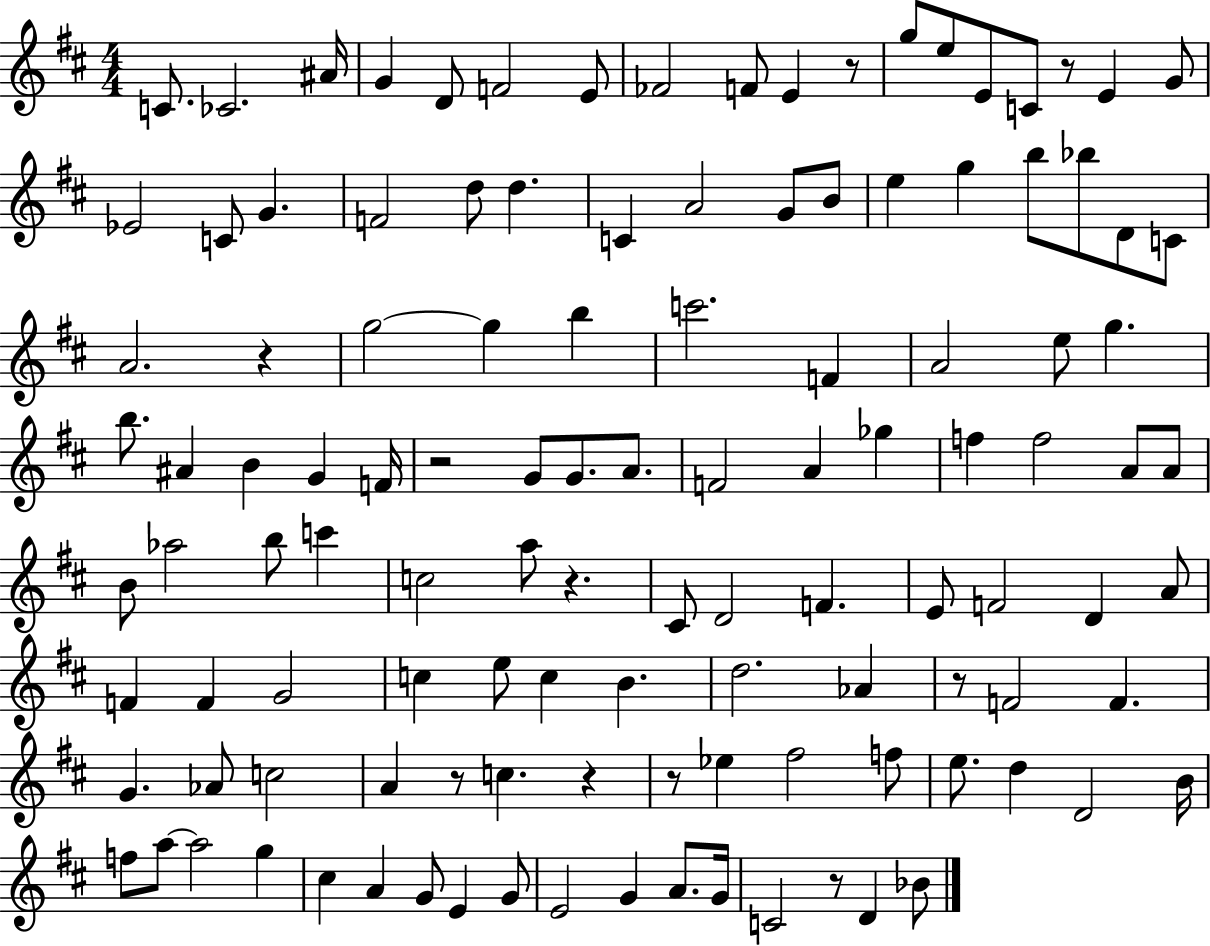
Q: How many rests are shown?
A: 10